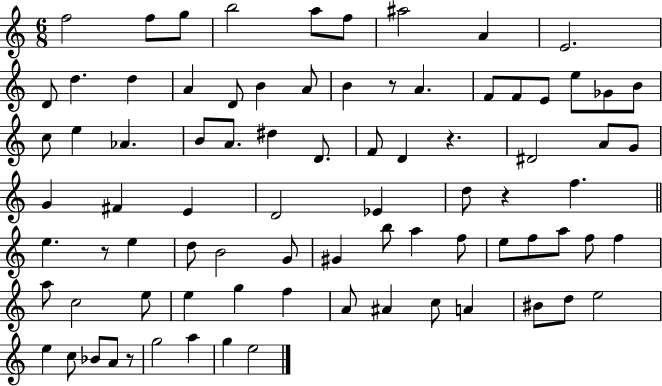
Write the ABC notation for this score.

X:1
T:
M:6/8
L:1/8
K:C
f4 f g | b4 a f | ^a4 =A2 | E6 |
D d3 d2 | A2 D B2 A | B2 z A3 | F F E e _G B |
c e2 _A3 | B A3/2 ^d2 =D3/2 | F D2 z3 | ^D4 A G |
G2 ^F2 E2 | D4 _E2 | d z2 f3 ||
K:Am
e3 z e2 | d B4 G | ^G2 b a2 f | e f a f f2 |
a c4 e | e2 g2 f2 | A ^A2 c =A2 | ^B d e4 |
e2 c _B A z | g4 a2 | g2 e4 |]